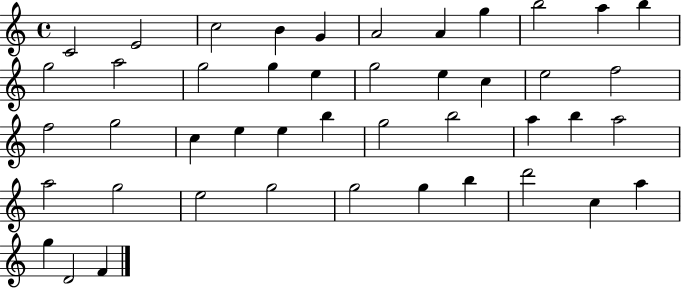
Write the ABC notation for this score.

X:1
T:
M:C
L:1/8
K:C
C4 E4 | c4 B2 G2 | A4 A2 g2 | b4 a2 b2 |
g4 a4 | g4 g2 e2 | g4 e2 c2 | e4 f4 |
f4 g4 | c2 e2 e2 b2 | g4 b4 | a2 b2 a4 |
a4 g4 | e4 g4 | g4 g2 b2 | d'4 c2 a2 |
g2 D4 F2 |]